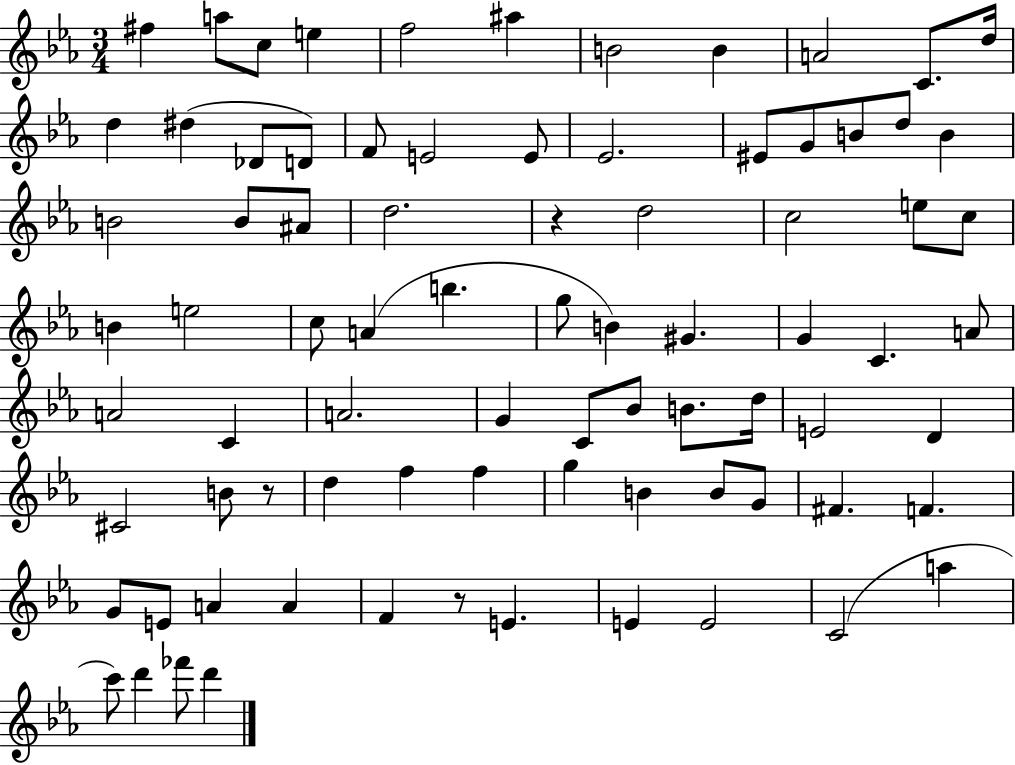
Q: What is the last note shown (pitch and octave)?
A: D6